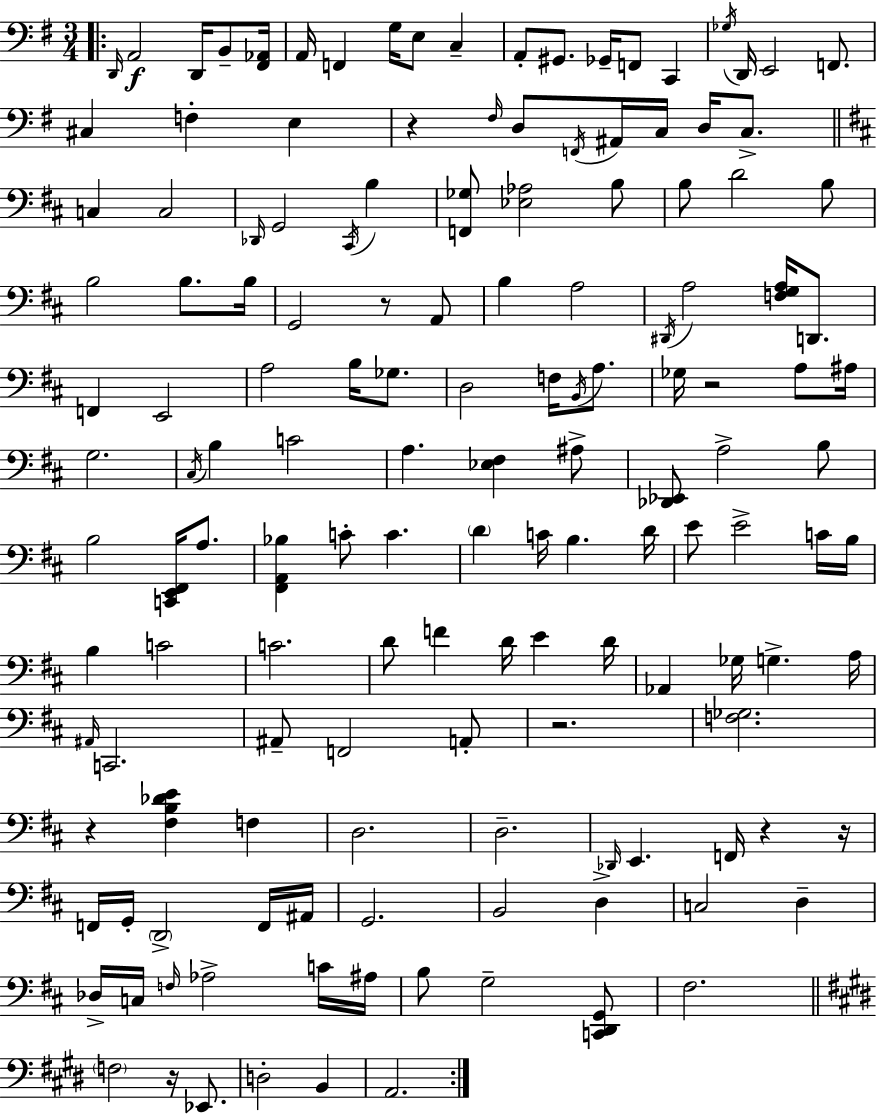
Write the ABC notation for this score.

X:1
T:
M:3/4
L:1/8
K:Em clef=bass
|: {D,,/2} !f!A,,4 D,,/2 !tenuto!B,, [F,,_A,,]/2 | A,,/2 =F,,2 G,/2 E, !tenuto!C,2 | .A,, ^G,,3/2 !tenuto!_G,,/2 =F,, C,,2 | {/_G,/2} D,,/2 E,,4 =F,,3/2 |
^C,2 .=F,2 E,2 | z2 {F,/2} D, {/=F,,/2} ^A,,/2 C,/2 D,/2 !accent!C,3/2 ||
K:D clef=bass
=C,2 =C,4 | {_D,,/2} G,,4 {/C,,/2} B,2 | [=F,,_G,] [_E,_A,]4 B, | B, D4 B, |
B,4 B,3/2 B,/2 | G,,4 z A,, | B,2 A,4 | {/^D,,/2} A,4 [=F,G,A,]/2 =D,,3/2 |
=F,,2 E,,4 | A,4 B,/2 _G,3/2 | D,4 =F,/2 {/B,,/2} A,3/2 | _G,/2 z4 A, ^A,/2 |
G,6 | {/C,/2} B,2 =C4 | A,3 [_E,F,]2 !accent!^A, | [_D,,_E,,] !accent!A,4 B, |
B,4 [=C,,E,,F,,]/2 A,3/2 | [F,,A,,_B,]2 .=C =C3 | D2 =C/2 B,3 D/2 | E !accent!E4 =C/2 B,/2 |
B,2 =C4 | =C6 | D =F2 D/2 E2 D/2 | _A,,2 _G,/2 !accent!=G,3 =A,/2 |
{^A,,/2} =C,,6 | !tenuto!^A,, =F,,4 .=A,, | z6 | [=F,_G,]6 |
z2 [F,B,_DE]2 =F,2 | D,6 | !tenuto!D,6 | {_D,,/2} E,,3 =F,,/2 z2 z/2 |
=F,,/2 .G,,/2 !accent!D,,4 =F,,/2 ^A,,/2 | G,,6 | B,,4 !accent!D,2 | =C,4 !tenuto!D,2 |
!accent!_D,/2 =C,/2 {=F,/2} !accent!_A,4 =C/2 ^A,/2 | B, !tenuto!G,4 [=C,,D,,G,,] | F,6 ||
K:E clef=bass
=F,4 z/2 _E,,3/2 | .=D,4 B,,2 | A,,6 :|